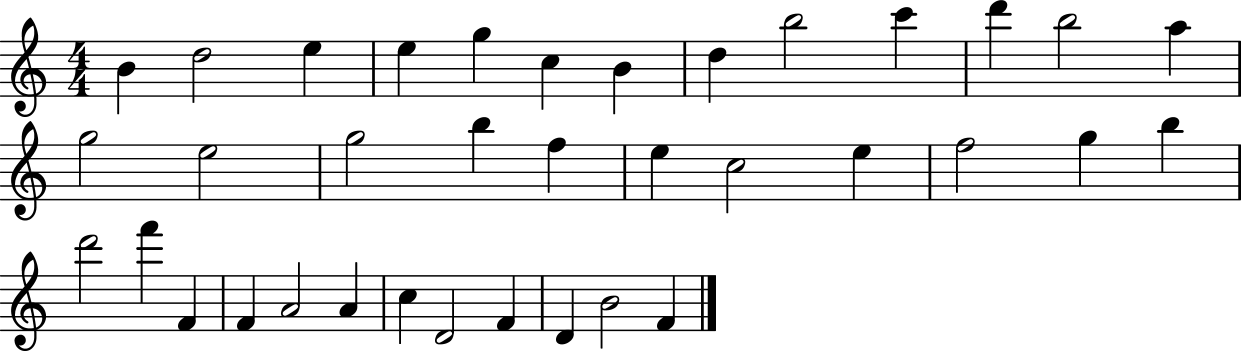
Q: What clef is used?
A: treble